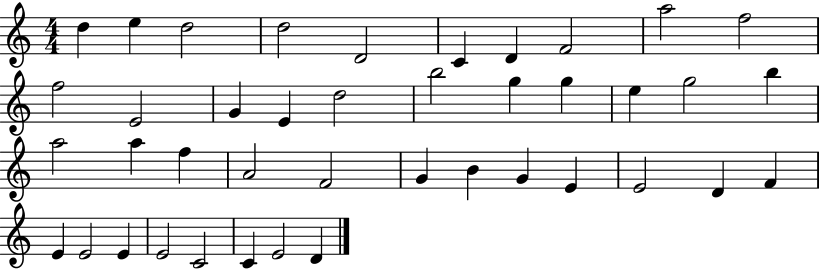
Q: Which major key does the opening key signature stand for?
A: C major